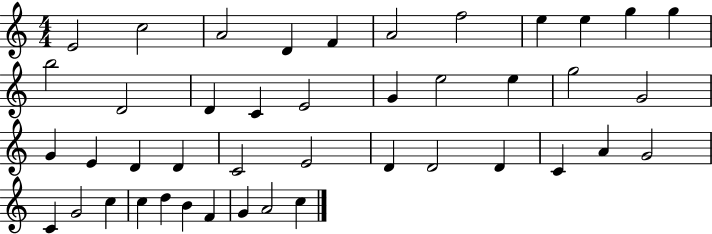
E4/h C5/h A4/h D4/q F4/q A4/h F5/h E5/q E5/q G5/q G5/q B5/h D4/h D4/q C4/q E4/h G4/q E5/h E5/q G5/h G4/h G4/q E4/q D4/q D4/q C4/h E4/h D4/q D4/h D4/q C4/q A4/q G4/h C4/q G4/h C5/q C5/q D5/q B4/q F4/q G4/q A4/h C5/q